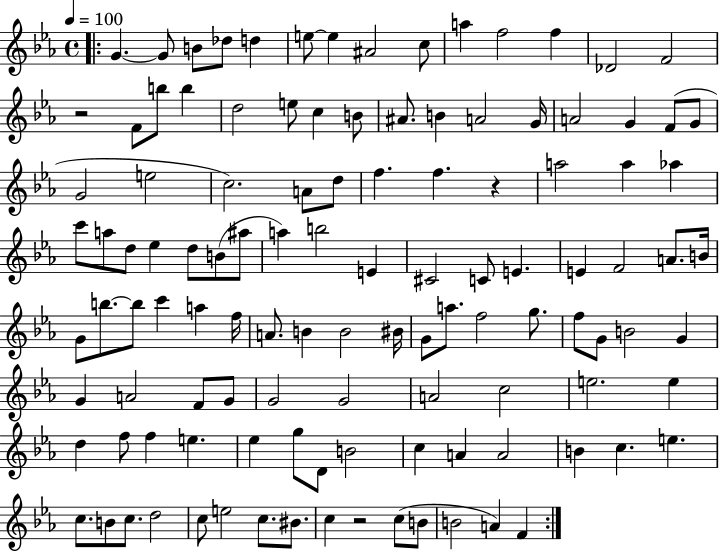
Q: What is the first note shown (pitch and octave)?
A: G4